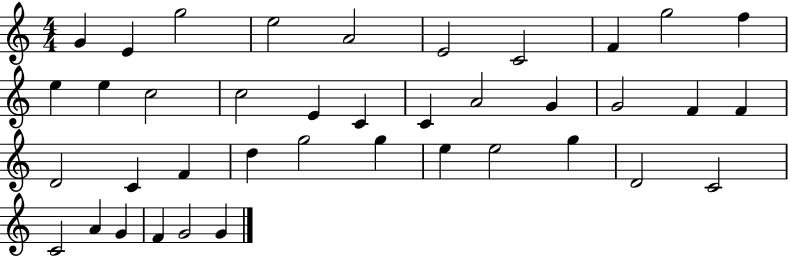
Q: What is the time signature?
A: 4/4